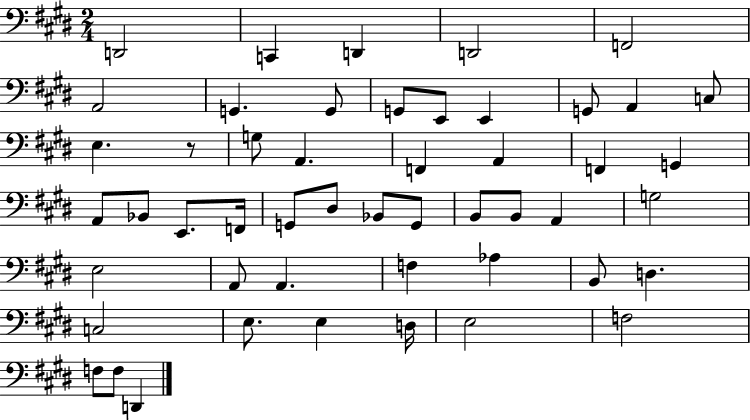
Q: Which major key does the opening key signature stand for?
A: E major